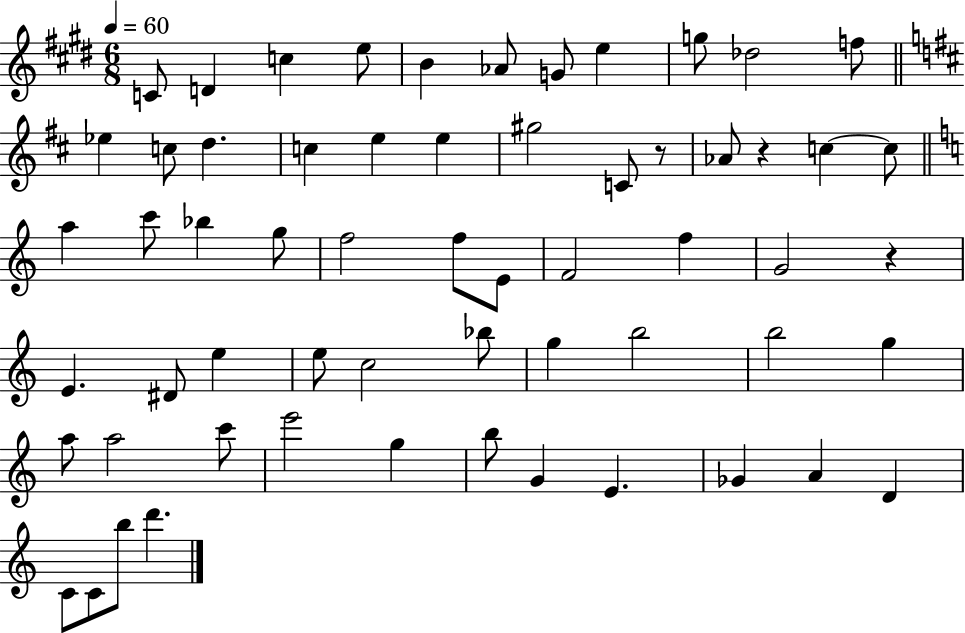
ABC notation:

X:1
T:
M:6/8
L:1/8
Q:1/4=60
K:E
=C =D2 =c2 e | B2 _A =G e2 | =g _d4 =f ||
K:Bm
_e2 =c d3 | =c2 e2 e2 | ^g4 =C z | _A z2 =c2- =c ||
K:Am
a2 c' _b2 g | f4 f E | F4 f2 | G4 z2 |
E3 ^D e2 | e c4 _b | g2 b4 | b4 g2 |
a a4 c' | e'4 g2 | b G2 E3 | _G2 A2 D2 |
C C b d'3 |]